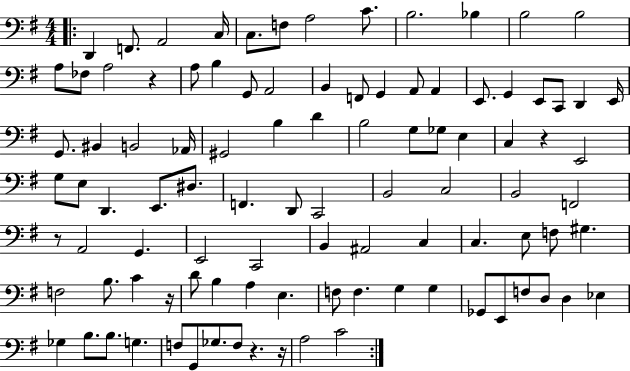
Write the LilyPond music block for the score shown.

{
  \clef bass
  \numericTimeSignature
  \time 4/4
  \key g \major
  \repeat volta 2 { \bar ".|:" d,4 f,8. a,2 c16 | c8. f8 a2 c'8. | b2. bes4 | b2 b2 | \break a8 fes8 a2 r4 | a8 b4 g,8 a,2 | b,4 f,8 g,4 a,8 a,4 | e,8. g,4 e,8 c,8 d,4 e,16 | \break g,8. bis,4 b,2 aes,16 | gis,2 b4 d'4 | b2 g8 ges8 e4 | c4 r4 e,2 | \break g8 e8 d,4. e,8. dis8. | f,4. d,8 c,2 | b,2 c2 | b,2 f,2 | \break r8 a,2 g,4. | e,2 c,2 | b,4 ais,2 c4 | c4. e8 f8 gis4. | \break f2 b8. c'4 r16 | d'8 b4 a4 e4. | f8 f4. g4 g4 | ges,8 e,8 f8 d8 d4 ees4 | \break ges4 b8. b8. g4. | f8 g,8 ges8. f8 r4. r16 | a2 c'2 | }
}